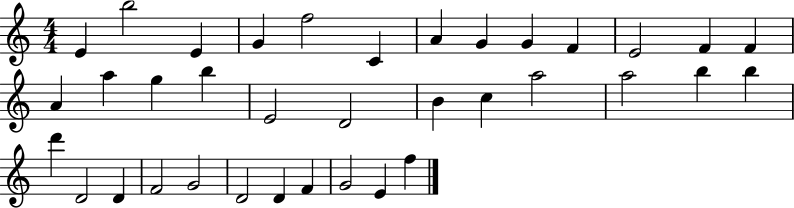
E4/q B5/h E4/q G4/q F5/h C4/q A4/q G4/q G4/q F4/q E4/h F4/q F4/q A4/q A5/q G5/q B5/q E4/h D4/h B4/q C5/q A5/h A5/h B5/q B5/q D6/q D4/h D4/q F4/h G4/h D4/h D4/q F4/q G4/h E4/q F5/q